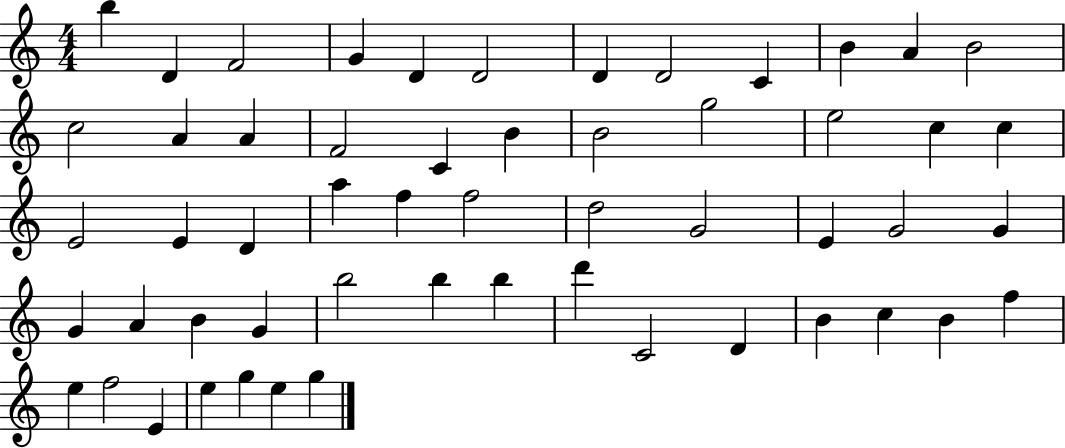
B5/q D4/q F4/h G4/q D4/q D4/h D4/q D4/h C4/q B4/q A4/q B4/h C5/h A4/q A4/q F4/h C4/q B4/q B4/h G5/h E5/h C5/q C5/q E4/h E4/q D4/q A5/q F5/q F5/h D5/h G4/h E4/q G4/h G4/q G4/q A4/q B4/q G4/q B5/h B5/q B5/q D6/q C4/h D4/q B4/q C5/q B4/q F5/q E5/q F5/h E4/q E5/q G5/q E5/q G5/q